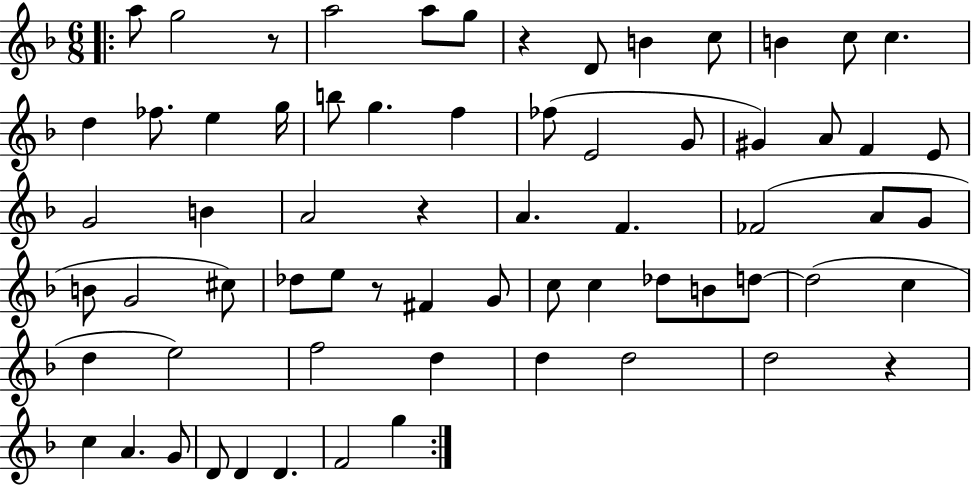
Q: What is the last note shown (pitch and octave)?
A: G5